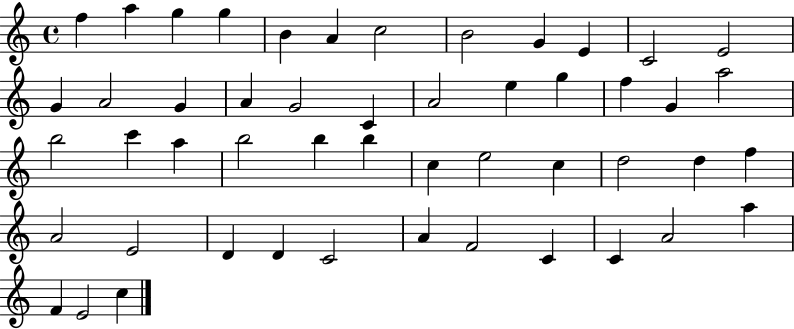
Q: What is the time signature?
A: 4/4